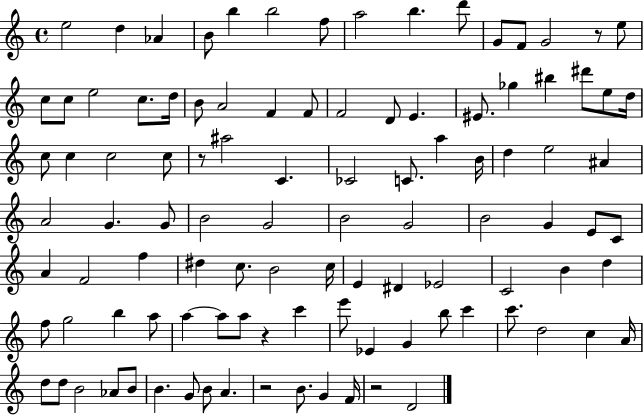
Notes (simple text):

E5/h D5/q Ab4/q B4/e B5/q B5/h F5/e A5/h B5/q. D6/e G4/e F4/e G4/h R/e E5/e C5/e C5/e E5/h C5/e. D5/s B4/e A4/h F4/q F4/e F4/h D4/e E4/q. E#4/e. Gb5/q B#5/q D#6/e E5/e D5/s C5/e C5/q C5/h C5/e R/e A#5/h C4/q. Cb4/h C4/e. A5/q B4/s D5/q E5/h A#4/q A4/h G4/q. G4/e B4/h G4/h B4/h G4/h B4/h G4/q E4/e C4/e A4/q F4/h F5/q D#5/q C5/e. B4/h C5/s E4/q D#4/q Eb4/h C4/h B4/q D5/q F5/e G5/h B5/q A5/e A5/q A5/e A5/e R/q C6/q E6/e Eb4/q G4/q B5/e C6/q C6/e. D5/h C5/q A4/s D5/e D5/e B4/h Ab4/e B4/e B4/q. G4/e B4/e A4/q. R/h B4/e. G4/q F4/s R/h D4/h